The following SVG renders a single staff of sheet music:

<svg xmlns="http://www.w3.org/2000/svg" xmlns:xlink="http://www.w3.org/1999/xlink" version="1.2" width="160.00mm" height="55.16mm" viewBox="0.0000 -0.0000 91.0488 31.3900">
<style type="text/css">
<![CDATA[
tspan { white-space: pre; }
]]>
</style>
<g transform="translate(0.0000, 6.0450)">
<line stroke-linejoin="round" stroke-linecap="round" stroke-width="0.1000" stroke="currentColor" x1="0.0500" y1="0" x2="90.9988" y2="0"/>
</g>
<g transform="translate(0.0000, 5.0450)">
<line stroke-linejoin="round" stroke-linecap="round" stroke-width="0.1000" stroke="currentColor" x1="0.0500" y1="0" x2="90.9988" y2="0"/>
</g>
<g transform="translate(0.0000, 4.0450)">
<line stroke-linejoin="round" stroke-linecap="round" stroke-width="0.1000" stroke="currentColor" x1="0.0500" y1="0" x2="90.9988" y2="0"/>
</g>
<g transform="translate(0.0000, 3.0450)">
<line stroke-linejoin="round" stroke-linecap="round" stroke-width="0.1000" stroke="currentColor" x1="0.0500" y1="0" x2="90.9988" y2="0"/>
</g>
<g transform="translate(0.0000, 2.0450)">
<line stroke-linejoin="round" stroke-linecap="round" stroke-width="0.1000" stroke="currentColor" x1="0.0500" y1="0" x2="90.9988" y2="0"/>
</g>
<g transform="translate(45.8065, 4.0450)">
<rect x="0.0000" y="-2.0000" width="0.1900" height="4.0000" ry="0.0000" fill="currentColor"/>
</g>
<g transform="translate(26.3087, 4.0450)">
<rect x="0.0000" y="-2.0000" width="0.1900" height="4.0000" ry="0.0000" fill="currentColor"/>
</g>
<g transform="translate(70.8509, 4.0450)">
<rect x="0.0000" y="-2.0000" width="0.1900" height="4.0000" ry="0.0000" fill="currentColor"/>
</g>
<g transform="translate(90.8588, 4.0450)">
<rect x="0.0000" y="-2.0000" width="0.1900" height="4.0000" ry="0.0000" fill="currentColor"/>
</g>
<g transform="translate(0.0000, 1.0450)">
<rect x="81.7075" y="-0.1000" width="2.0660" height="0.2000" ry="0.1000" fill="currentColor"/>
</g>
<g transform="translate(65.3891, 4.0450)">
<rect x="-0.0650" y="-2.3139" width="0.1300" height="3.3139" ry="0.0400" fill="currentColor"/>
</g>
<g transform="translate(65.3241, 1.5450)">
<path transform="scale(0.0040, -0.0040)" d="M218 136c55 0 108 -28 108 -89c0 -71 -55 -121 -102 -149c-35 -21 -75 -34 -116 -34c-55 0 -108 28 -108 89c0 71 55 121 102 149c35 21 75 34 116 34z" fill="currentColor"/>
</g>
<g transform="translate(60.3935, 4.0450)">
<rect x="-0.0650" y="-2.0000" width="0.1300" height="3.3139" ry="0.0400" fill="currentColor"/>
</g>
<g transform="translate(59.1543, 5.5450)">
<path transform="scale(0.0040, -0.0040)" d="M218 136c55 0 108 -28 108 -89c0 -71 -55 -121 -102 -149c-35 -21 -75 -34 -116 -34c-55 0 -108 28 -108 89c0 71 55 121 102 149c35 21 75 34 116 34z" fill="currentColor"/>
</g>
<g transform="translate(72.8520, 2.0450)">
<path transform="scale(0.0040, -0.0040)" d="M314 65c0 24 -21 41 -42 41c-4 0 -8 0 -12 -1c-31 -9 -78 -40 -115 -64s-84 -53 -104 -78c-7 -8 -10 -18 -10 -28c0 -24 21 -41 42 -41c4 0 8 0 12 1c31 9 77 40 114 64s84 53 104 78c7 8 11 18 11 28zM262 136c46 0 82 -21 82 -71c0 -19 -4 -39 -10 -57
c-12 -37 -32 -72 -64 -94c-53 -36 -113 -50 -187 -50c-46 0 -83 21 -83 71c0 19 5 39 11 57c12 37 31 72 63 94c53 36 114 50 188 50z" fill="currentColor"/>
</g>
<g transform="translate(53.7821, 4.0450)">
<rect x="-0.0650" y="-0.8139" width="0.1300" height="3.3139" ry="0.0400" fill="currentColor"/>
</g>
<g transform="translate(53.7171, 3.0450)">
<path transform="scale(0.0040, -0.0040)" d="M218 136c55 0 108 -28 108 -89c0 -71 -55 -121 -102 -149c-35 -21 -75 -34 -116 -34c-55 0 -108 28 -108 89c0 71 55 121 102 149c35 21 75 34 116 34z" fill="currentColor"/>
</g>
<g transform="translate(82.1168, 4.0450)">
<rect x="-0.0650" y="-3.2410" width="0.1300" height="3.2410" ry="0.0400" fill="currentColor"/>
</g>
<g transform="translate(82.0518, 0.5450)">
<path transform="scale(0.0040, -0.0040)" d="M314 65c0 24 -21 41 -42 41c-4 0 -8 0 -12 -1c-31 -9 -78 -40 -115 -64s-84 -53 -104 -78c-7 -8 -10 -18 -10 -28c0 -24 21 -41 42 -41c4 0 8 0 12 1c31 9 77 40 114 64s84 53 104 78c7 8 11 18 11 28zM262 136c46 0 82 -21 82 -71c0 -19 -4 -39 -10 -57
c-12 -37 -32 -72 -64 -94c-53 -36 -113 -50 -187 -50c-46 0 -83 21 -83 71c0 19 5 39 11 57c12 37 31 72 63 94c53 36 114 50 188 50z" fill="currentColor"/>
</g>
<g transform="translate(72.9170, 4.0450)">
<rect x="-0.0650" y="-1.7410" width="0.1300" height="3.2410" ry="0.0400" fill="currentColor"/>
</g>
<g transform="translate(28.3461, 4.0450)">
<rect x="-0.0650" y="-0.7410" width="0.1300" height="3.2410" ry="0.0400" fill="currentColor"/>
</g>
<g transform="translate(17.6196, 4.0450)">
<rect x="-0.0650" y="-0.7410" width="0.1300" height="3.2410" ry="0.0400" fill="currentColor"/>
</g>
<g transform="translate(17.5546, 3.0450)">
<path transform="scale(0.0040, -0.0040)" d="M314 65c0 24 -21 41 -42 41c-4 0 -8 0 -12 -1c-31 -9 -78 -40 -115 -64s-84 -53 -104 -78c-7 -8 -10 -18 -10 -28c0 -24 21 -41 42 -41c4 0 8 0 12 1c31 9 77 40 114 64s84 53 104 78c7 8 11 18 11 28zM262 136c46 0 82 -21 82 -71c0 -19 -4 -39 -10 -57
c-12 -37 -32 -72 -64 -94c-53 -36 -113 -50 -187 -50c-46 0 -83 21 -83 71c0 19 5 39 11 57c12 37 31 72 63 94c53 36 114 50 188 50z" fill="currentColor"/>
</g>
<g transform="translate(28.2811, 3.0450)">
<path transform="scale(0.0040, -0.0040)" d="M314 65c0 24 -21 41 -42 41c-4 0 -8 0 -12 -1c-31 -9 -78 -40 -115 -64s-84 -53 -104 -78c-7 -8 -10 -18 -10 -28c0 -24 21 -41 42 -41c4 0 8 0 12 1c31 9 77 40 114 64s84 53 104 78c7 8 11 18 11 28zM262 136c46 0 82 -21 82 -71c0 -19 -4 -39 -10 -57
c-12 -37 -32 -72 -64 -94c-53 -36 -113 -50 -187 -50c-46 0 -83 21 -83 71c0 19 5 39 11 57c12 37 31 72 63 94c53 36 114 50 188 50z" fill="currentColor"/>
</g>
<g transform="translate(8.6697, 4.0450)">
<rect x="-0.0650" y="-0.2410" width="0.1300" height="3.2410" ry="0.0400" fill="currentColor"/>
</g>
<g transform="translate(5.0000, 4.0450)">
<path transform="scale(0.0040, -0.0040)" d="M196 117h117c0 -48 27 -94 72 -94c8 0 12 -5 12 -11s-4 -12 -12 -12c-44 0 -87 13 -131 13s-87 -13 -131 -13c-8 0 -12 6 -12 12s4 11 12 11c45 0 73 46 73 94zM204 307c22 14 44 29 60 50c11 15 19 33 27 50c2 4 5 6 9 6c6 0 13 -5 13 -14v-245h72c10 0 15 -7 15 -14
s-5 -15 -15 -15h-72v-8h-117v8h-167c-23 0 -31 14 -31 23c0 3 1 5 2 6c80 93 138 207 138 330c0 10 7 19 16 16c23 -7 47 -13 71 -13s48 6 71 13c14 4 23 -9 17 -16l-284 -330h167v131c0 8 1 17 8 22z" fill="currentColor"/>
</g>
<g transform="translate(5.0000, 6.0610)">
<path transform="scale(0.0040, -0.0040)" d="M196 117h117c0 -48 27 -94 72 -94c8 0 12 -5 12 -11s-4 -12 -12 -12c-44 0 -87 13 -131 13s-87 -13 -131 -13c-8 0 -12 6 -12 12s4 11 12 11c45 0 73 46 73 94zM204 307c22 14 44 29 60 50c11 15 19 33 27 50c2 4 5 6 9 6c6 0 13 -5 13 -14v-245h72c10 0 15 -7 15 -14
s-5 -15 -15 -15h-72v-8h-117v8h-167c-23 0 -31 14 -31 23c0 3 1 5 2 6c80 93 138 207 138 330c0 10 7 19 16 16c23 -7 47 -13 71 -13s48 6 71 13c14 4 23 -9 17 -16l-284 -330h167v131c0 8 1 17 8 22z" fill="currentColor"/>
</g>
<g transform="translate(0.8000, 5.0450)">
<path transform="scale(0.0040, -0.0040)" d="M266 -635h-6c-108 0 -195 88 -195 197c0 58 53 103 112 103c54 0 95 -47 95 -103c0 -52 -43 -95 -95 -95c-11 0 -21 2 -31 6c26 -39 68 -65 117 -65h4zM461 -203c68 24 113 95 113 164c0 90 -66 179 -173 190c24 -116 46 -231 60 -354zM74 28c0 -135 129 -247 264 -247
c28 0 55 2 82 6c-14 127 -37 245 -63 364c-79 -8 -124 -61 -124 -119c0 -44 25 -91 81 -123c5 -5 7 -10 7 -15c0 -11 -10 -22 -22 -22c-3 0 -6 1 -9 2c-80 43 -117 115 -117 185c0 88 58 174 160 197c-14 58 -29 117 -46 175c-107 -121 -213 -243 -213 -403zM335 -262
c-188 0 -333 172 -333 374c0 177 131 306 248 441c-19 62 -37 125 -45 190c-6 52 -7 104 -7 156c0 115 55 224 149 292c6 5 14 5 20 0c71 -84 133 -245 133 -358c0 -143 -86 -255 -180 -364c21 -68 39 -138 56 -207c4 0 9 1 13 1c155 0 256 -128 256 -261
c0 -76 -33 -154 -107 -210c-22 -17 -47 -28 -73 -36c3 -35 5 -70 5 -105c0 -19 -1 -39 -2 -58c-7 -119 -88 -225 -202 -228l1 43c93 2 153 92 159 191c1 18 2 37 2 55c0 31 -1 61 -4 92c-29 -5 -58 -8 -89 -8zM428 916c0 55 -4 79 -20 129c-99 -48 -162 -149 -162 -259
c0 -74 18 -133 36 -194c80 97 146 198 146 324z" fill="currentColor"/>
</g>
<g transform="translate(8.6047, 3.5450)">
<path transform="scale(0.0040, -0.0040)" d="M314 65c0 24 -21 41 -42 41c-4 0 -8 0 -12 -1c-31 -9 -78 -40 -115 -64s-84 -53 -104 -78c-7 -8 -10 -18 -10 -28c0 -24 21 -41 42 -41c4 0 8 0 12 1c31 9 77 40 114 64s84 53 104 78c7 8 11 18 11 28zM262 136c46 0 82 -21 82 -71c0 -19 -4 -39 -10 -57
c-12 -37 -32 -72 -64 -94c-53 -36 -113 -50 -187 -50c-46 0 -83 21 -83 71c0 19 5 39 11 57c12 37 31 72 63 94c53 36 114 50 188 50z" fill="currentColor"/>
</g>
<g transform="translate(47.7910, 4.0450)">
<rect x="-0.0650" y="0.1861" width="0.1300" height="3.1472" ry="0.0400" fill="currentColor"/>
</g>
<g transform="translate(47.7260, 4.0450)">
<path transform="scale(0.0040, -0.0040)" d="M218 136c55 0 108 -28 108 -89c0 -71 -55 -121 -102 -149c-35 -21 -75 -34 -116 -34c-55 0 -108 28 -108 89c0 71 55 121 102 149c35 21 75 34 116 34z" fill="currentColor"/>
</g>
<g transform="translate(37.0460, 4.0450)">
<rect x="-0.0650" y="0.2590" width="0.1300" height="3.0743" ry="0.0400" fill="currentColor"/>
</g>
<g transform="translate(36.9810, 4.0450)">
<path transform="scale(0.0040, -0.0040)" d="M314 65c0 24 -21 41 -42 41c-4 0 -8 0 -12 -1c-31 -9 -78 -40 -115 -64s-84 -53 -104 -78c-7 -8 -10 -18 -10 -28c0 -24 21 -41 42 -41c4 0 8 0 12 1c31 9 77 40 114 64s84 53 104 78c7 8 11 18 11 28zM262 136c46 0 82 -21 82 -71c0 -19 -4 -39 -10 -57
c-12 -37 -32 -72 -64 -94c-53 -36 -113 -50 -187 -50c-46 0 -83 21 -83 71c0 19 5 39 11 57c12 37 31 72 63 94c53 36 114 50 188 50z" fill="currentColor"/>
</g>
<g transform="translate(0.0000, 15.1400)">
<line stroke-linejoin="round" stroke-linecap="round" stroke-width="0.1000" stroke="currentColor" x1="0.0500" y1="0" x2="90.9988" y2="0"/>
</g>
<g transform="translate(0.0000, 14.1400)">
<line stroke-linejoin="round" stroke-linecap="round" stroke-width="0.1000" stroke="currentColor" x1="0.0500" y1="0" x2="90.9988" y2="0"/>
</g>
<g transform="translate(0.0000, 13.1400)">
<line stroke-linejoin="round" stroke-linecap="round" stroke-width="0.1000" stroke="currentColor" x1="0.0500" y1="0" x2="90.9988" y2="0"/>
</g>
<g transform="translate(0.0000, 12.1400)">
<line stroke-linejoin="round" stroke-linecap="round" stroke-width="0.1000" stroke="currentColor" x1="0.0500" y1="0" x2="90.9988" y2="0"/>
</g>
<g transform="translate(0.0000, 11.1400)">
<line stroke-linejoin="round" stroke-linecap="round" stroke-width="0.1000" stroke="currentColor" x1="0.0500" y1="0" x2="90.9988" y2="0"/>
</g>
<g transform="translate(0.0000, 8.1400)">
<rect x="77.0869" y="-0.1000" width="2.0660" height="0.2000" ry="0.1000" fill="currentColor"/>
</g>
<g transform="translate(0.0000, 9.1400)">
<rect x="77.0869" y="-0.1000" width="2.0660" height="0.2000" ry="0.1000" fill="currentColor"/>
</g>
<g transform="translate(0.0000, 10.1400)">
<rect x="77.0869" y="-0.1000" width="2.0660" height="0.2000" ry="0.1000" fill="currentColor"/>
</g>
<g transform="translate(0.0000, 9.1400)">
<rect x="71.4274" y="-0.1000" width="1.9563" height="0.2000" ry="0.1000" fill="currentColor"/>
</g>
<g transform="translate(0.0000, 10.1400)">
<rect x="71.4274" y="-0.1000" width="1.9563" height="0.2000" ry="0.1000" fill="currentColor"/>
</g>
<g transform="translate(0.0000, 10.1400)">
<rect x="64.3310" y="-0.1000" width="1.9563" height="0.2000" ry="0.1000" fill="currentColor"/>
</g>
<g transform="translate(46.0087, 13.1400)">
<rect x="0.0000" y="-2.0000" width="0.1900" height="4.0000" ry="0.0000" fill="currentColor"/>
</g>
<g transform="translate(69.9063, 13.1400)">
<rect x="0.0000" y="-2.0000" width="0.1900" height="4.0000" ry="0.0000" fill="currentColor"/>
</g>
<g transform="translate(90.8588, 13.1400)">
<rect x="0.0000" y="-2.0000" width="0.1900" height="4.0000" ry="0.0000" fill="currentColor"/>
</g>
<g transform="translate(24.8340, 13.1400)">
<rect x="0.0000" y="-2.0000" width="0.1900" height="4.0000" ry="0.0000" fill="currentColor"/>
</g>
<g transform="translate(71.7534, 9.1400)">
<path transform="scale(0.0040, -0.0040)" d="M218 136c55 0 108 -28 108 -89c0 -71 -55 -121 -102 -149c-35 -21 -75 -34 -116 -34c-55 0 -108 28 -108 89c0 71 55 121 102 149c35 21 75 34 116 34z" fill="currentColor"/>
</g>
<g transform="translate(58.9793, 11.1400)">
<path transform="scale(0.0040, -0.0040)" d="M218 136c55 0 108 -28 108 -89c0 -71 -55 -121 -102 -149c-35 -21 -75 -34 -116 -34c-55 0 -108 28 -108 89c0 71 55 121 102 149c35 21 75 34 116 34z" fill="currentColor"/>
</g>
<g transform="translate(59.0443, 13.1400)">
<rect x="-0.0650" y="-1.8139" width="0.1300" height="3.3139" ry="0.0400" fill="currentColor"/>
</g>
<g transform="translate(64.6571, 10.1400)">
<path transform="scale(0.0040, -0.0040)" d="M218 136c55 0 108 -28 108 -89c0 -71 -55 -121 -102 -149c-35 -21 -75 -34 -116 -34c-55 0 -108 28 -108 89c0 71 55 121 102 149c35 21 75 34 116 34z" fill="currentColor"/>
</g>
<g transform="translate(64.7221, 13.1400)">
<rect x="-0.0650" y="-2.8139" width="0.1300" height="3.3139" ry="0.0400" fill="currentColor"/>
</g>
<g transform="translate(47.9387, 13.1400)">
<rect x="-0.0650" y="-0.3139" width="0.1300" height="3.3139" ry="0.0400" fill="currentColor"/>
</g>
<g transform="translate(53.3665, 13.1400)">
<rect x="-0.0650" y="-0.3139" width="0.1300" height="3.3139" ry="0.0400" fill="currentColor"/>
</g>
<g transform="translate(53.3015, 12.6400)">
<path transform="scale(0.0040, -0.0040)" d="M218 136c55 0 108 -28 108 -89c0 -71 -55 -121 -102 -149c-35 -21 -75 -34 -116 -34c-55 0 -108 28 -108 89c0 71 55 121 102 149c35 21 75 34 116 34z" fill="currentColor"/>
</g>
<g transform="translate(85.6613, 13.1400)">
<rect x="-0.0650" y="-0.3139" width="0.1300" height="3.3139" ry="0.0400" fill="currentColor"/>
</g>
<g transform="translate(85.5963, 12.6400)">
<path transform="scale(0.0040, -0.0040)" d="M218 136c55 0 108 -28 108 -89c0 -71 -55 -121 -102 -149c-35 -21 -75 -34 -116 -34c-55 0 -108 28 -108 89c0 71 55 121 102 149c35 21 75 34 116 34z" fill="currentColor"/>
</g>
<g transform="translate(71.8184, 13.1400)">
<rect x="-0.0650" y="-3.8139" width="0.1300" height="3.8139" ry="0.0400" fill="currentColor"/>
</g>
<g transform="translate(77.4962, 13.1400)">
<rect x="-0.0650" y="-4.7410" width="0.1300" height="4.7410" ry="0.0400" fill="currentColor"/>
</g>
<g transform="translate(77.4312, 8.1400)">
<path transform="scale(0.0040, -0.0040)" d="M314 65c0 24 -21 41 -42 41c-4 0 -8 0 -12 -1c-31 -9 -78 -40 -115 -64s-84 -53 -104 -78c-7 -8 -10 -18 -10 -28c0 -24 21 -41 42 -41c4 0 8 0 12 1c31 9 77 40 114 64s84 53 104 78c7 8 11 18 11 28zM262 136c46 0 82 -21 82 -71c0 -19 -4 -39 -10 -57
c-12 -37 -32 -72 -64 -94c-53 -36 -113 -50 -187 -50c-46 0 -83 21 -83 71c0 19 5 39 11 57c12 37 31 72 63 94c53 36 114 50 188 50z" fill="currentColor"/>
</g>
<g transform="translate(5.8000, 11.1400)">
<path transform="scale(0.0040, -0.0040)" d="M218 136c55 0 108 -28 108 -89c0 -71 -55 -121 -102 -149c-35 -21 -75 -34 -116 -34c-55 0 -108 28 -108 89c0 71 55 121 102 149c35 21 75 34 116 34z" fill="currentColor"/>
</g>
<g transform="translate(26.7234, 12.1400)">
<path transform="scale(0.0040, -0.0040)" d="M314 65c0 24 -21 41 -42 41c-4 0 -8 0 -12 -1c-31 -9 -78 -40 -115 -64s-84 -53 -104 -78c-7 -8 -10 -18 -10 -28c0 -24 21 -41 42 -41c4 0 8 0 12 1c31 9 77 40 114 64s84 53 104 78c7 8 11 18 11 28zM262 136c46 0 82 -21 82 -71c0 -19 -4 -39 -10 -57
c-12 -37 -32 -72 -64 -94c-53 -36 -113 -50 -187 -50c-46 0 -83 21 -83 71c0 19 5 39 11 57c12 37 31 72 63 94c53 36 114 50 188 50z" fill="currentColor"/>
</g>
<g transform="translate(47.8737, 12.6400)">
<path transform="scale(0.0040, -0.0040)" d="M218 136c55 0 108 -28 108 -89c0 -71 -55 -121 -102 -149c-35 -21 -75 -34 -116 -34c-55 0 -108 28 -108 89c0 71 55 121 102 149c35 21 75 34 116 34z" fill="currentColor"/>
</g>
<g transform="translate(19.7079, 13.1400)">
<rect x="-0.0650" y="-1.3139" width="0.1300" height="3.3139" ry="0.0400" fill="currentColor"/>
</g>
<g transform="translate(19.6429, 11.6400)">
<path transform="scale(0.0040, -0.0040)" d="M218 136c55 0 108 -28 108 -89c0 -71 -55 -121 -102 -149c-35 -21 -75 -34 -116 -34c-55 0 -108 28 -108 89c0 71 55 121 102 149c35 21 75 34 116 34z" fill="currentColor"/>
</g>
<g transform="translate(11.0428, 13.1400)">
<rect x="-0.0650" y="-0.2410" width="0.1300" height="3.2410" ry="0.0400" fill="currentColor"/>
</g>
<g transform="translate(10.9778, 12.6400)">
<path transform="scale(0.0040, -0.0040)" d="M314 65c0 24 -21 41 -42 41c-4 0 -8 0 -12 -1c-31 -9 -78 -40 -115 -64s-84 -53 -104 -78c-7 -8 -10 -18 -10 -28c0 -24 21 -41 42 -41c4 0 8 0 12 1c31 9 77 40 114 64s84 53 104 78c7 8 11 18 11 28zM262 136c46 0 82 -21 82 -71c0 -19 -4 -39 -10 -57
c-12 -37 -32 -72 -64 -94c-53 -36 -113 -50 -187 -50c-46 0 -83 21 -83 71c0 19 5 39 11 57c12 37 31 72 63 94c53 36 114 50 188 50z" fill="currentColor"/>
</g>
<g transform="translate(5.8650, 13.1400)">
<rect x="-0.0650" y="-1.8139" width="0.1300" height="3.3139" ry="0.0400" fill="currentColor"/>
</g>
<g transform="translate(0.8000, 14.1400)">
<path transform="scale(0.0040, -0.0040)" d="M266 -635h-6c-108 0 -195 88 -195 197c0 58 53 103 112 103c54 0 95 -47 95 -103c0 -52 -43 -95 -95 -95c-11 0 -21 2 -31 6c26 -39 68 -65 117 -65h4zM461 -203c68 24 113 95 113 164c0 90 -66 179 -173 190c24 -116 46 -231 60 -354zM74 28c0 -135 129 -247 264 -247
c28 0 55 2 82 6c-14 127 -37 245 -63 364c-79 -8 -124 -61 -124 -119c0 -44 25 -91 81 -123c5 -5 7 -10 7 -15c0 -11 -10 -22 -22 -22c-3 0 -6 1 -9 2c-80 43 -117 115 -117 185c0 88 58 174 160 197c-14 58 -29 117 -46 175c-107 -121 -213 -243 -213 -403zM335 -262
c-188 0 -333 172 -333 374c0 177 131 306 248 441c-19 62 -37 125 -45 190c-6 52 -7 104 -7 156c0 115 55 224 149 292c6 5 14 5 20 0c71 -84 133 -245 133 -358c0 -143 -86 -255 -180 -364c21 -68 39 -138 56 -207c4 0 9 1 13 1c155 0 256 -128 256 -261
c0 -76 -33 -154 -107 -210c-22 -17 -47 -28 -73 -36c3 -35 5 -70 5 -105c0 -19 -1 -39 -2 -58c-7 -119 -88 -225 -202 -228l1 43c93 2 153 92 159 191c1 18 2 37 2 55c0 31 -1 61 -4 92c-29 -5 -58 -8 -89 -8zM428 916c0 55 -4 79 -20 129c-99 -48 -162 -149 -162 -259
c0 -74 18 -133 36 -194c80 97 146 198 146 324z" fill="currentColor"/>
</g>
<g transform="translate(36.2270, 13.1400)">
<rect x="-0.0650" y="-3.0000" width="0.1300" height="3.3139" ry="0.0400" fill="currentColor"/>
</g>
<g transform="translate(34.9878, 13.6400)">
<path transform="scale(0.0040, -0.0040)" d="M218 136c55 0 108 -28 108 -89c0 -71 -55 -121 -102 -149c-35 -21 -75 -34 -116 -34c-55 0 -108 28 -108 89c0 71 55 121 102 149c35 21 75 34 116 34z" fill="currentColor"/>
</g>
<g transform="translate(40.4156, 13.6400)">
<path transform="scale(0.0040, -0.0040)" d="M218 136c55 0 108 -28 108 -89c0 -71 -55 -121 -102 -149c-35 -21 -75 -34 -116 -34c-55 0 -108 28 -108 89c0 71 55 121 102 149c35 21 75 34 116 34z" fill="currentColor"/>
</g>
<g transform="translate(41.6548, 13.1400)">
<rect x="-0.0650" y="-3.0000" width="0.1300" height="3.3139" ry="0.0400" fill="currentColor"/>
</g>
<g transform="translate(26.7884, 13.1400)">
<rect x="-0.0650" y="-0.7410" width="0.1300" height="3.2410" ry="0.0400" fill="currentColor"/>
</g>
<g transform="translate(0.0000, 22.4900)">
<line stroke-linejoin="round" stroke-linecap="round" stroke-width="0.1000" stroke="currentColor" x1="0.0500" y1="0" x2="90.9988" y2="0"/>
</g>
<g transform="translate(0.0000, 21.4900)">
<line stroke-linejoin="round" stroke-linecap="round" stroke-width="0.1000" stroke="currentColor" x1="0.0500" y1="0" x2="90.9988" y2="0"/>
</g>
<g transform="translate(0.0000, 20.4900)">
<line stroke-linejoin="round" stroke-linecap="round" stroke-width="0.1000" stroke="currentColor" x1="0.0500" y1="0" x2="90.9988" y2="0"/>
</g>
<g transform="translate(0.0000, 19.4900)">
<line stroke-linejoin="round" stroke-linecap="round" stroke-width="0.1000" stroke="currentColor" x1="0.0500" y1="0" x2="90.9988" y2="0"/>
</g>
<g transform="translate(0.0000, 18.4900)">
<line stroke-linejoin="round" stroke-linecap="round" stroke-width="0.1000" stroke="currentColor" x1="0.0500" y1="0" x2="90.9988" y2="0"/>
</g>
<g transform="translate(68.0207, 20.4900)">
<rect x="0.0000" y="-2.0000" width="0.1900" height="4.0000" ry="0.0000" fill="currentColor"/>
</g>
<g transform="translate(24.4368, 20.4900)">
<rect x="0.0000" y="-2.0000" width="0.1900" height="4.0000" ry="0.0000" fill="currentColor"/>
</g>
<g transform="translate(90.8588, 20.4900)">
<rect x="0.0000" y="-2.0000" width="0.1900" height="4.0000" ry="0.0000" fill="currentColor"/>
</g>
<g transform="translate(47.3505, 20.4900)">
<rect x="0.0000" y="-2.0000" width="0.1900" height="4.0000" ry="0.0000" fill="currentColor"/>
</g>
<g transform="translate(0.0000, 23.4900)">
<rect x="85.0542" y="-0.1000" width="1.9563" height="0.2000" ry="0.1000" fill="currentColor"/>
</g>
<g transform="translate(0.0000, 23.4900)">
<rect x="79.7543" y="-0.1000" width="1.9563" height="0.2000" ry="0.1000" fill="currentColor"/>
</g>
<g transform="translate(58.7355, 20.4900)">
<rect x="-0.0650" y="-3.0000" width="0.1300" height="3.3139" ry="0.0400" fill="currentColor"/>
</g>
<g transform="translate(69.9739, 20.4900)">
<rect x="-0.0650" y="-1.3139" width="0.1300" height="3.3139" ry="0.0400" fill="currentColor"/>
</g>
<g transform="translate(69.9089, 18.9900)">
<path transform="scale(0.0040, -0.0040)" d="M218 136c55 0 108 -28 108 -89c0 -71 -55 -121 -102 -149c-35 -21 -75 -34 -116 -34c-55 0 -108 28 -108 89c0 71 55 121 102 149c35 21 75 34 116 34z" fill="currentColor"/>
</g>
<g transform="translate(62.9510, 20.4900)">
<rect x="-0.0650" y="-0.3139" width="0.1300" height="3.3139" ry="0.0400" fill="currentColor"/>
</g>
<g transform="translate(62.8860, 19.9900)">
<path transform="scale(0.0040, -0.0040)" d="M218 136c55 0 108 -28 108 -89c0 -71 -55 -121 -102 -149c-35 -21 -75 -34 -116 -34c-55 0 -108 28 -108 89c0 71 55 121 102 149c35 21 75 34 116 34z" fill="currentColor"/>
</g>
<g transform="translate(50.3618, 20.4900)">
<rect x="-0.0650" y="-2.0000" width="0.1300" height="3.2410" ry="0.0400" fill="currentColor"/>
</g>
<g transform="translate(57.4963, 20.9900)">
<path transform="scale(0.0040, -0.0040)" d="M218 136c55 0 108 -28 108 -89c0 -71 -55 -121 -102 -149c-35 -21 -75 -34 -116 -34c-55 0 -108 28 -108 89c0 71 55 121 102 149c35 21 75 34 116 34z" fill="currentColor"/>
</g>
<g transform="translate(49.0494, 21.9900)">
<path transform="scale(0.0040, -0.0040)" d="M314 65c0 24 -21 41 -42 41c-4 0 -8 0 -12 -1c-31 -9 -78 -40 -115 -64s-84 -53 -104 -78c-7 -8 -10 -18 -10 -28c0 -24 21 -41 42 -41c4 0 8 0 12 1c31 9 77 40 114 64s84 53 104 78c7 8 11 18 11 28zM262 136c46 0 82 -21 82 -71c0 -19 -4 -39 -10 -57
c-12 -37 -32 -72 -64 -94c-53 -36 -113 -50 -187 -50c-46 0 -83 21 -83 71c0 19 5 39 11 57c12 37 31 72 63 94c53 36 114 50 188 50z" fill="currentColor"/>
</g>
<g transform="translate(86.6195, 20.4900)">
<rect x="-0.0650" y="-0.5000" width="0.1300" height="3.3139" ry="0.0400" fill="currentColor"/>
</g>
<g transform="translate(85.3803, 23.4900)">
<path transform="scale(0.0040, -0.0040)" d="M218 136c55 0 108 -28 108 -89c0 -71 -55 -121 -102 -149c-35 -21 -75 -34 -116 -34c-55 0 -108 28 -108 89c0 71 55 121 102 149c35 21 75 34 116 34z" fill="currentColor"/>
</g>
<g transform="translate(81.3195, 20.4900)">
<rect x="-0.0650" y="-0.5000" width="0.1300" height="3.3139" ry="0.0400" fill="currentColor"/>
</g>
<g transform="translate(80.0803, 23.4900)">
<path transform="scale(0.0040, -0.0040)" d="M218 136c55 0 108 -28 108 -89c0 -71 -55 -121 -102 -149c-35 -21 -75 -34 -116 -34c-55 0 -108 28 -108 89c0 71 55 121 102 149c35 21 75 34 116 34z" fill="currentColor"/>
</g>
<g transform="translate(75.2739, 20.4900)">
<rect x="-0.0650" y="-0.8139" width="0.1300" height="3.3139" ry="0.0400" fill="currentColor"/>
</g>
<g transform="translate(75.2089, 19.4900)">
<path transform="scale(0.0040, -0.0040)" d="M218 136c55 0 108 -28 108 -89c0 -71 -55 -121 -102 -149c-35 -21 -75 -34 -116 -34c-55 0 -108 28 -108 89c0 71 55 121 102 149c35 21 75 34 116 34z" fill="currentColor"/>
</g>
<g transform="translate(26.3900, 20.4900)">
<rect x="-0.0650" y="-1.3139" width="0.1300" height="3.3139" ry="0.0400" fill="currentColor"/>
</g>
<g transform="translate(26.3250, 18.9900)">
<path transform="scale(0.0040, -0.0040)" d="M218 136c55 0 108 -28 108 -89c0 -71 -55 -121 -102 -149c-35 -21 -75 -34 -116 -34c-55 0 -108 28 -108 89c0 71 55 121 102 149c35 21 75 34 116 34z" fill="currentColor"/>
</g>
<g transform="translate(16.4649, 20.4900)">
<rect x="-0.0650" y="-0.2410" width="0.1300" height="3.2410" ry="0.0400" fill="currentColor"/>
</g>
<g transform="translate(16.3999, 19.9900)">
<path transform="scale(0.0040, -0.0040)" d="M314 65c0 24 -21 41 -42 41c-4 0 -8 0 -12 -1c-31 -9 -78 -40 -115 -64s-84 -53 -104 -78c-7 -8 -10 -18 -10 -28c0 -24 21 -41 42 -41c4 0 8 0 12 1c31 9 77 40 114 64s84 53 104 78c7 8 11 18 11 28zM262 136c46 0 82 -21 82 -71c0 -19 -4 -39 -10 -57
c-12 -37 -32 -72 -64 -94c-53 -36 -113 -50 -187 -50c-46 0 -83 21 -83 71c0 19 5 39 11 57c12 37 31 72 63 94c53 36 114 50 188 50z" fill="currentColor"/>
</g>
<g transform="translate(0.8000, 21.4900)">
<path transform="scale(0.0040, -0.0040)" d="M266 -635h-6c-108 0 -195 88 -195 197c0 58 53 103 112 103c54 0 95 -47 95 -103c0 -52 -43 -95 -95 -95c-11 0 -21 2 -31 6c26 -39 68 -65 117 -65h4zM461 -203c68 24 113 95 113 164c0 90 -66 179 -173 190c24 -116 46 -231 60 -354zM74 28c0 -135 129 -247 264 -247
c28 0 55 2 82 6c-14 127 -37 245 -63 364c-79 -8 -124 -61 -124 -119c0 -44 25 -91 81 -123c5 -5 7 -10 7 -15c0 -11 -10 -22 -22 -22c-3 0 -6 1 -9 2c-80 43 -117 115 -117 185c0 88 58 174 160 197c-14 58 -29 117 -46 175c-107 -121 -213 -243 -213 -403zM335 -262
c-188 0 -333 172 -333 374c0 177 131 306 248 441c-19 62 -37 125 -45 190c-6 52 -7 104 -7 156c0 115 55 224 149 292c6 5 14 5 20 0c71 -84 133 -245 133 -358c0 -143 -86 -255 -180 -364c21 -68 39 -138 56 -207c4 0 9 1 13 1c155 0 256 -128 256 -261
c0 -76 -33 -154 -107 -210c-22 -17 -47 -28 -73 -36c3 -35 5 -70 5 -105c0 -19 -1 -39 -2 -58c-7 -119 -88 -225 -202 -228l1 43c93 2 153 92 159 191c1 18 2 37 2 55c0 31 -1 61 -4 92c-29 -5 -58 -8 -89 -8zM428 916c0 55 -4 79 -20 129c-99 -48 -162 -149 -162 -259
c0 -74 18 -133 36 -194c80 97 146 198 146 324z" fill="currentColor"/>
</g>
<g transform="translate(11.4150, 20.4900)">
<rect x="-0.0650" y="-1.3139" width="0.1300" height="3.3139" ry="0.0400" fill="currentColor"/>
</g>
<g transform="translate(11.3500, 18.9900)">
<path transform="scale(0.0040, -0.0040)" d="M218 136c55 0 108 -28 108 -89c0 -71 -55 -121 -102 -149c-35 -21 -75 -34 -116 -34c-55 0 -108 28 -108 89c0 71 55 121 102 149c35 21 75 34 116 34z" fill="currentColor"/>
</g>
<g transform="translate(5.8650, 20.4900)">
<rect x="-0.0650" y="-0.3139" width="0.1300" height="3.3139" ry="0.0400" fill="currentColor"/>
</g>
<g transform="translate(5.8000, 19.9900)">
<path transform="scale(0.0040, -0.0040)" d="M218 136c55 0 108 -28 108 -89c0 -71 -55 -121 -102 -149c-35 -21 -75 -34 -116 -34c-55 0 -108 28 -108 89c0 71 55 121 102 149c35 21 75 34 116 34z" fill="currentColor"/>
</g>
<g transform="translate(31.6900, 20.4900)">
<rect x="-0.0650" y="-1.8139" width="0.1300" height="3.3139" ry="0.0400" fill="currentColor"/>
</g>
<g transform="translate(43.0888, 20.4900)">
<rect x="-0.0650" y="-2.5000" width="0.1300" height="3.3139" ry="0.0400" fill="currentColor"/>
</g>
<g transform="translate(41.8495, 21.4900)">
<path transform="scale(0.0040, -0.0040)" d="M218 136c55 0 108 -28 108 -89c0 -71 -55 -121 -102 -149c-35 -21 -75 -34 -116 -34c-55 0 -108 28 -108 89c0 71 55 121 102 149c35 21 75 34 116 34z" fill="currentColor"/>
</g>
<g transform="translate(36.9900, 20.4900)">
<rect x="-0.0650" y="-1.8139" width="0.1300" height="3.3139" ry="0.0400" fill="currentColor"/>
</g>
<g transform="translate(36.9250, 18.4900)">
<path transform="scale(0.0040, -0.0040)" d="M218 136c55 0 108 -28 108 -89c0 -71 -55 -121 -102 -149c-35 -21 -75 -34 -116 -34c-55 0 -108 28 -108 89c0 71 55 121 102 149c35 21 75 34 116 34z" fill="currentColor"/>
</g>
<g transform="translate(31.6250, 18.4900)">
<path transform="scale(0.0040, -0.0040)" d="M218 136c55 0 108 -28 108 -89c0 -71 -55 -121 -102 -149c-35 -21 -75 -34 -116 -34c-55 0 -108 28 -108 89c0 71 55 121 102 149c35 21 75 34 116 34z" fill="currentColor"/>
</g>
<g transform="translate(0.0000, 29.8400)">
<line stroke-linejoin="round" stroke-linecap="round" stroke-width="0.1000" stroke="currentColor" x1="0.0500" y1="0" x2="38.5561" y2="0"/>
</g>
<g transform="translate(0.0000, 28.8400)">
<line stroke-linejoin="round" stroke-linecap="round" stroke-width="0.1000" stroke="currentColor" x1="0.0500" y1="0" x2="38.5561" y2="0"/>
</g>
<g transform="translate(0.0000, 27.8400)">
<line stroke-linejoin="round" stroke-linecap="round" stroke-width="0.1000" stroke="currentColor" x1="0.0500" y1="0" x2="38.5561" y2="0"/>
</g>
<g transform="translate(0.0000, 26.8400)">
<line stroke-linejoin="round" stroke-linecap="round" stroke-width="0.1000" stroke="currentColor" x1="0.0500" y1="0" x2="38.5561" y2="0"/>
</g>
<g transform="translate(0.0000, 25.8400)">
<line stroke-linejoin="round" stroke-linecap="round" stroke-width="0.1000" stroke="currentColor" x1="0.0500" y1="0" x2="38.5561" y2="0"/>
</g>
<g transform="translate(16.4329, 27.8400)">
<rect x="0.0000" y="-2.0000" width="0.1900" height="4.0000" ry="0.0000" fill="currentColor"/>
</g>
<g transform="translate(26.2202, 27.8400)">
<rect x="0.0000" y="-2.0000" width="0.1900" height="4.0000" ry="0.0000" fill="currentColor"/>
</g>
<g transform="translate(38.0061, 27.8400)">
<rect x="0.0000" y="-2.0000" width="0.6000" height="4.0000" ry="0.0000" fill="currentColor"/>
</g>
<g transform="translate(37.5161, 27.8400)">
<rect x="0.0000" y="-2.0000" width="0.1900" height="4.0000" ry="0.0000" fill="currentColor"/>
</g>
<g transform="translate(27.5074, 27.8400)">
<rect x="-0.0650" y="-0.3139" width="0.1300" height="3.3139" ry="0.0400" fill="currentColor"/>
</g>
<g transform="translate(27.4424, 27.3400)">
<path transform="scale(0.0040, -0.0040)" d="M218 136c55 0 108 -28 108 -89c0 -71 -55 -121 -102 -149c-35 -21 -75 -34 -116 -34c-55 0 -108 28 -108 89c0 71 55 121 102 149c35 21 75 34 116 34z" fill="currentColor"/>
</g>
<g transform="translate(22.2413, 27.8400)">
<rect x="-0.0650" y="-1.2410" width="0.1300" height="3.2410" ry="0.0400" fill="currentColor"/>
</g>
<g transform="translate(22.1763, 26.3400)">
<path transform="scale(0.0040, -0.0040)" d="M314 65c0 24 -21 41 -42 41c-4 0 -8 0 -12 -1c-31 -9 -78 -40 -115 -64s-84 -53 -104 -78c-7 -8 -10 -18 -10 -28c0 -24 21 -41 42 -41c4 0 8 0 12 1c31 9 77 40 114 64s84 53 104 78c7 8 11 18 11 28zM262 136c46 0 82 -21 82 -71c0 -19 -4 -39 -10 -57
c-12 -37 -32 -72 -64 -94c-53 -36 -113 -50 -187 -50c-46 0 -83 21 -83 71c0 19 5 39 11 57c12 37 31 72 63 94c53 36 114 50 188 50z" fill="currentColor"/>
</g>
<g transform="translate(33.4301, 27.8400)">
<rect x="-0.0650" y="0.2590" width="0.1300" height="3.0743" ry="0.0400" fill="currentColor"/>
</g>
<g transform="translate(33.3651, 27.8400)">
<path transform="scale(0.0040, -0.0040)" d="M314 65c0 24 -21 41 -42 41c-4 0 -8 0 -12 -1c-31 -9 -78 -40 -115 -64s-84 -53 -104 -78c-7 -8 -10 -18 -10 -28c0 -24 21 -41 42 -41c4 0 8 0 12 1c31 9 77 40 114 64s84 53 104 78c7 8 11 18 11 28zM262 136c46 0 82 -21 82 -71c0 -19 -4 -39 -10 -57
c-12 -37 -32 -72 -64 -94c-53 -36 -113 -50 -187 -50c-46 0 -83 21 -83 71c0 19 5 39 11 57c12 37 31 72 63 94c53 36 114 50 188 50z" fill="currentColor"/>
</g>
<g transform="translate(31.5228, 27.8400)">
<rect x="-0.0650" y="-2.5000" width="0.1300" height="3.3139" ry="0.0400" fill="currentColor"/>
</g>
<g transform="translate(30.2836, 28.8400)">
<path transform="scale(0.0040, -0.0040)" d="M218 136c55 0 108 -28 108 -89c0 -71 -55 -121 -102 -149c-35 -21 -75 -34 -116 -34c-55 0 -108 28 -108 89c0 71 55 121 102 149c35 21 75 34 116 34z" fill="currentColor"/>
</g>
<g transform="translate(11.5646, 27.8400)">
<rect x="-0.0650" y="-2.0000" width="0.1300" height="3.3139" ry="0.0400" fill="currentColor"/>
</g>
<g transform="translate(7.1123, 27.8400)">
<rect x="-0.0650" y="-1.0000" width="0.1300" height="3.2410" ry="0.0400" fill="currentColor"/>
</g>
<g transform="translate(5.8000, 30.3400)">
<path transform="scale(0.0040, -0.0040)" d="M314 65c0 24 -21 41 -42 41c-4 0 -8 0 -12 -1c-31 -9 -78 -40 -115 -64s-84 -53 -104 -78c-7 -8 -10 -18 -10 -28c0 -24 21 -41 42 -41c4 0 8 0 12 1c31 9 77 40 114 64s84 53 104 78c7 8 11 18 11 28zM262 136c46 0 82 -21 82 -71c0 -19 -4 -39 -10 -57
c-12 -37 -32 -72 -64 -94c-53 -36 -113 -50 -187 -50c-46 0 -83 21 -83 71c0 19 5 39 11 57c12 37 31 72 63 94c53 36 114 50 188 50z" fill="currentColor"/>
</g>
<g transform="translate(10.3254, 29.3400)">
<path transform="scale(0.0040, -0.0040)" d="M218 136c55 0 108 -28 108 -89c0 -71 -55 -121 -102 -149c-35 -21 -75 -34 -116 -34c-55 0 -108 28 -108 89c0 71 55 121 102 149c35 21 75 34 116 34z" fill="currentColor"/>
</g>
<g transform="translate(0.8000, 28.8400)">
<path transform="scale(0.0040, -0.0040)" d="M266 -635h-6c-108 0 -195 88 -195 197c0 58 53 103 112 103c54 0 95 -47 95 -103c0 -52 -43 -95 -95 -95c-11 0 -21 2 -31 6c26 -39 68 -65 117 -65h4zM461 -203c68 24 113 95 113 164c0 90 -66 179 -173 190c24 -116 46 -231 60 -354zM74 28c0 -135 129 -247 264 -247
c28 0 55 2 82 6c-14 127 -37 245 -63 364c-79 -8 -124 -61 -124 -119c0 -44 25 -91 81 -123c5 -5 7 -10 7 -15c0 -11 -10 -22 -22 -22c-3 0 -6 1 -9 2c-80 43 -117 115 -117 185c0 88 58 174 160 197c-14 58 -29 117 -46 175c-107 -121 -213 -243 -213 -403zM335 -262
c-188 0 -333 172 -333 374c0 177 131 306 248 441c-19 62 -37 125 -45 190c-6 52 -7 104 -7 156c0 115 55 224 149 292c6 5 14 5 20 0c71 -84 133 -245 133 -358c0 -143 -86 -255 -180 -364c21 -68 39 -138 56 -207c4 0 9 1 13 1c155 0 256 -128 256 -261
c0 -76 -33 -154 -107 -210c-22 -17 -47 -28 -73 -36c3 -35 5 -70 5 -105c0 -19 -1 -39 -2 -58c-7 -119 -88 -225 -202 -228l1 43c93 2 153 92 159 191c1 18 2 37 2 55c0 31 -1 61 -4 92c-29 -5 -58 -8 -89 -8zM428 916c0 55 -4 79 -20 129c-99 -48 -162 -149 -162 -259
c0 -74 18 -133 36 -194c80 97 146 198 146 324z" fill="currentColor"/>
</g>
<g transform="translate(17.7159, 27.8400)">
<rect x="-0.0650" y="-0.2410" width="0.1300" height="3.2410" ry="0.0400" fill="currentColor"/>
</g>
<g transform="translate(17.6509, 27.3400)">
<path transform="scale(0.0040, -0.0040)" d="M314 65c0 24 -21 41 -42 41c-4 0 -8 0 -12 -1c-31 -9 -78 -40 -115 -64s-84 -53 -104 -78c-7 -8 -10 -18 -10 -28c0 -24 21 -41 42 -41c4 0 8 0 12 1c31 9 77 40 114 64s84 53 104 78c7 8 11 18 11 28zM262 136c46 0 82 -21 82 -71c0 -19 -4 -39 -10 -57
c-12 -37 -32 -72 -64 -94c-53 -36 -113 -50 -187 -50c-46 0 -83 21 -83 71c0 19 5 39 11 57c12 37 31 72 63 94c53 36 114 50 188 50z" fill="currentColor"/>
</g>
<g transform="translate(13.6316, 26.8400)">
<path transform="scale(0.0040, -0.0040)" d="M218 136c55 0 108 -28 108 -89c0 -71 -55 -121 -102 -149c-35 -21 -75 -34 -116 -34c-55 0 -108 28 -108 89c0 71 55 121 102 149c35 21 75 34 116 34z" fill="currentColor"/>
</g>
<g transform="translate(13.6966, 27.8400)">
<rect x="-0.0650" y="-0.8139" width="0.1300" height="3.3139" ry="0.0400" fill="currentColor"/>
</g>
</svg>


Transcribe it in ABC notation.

X:1
T:
M:4/4
L:1/8
K:C
c4 d4 | d4 B4 | B2 d2 F2 g2 | f4 b4 |
f2 c4 e2 | d4 A2 A2 | c2 c2 f2 a2 | c'2 e'4 c2 |
c2 e2 c4 | e2 f2 f2 G2 | F4 A2 c2 | e2 d2 C2 C2 |
D4 F2 d2 | c4 e4 | c2 G2 B4 |]